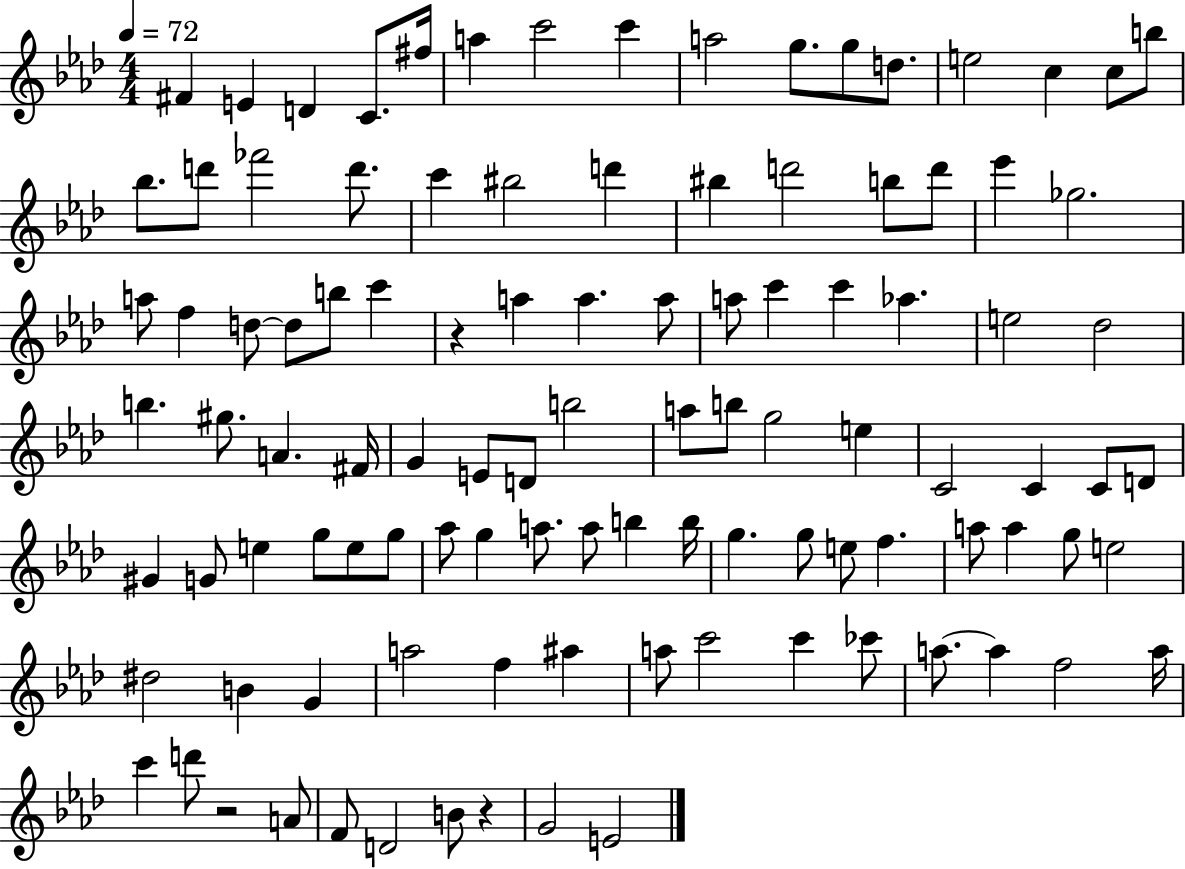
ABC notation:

X:1
T:
M:4/4
L:1/8
Q:1/4=72
K:Ab
^F2 =E2 =D2 C3/2 ^f/2 | =a2 c'4 c'2 | =a4 g3/2 g =d3/2 | =e4 c2 c =b |
b3/2 =d' _f'4 =d'3/2 | c'2 ^b4 =d'2 | ^b2 =d'4 =b =d' | e'2 _g6 |
=a f2 =d- =d =b c'2 | z2 =a2 =a3 =a | =a c'2 c'2 _a3 | =e4 d4 |
=b3 ^g3/2 =A3 ^F/2 | G2 =E =D =b4 | =a =b g4 =e2 | C4 C2 C =D |
^G2 =G =e2 =g =e =g | a g2 =a3/2 =a =b2 =b/2 | g3 g =e f3 | =a =a2 g =e4 |
^d4 =B2 G2 | =a4 f2 ^a2 | =a c'4 c'2 _c' | =a3/2- =a2 f4 =a/2 |
c'2 =d' z4 =A | F =D4 =B z2 | G4 =E4 |]